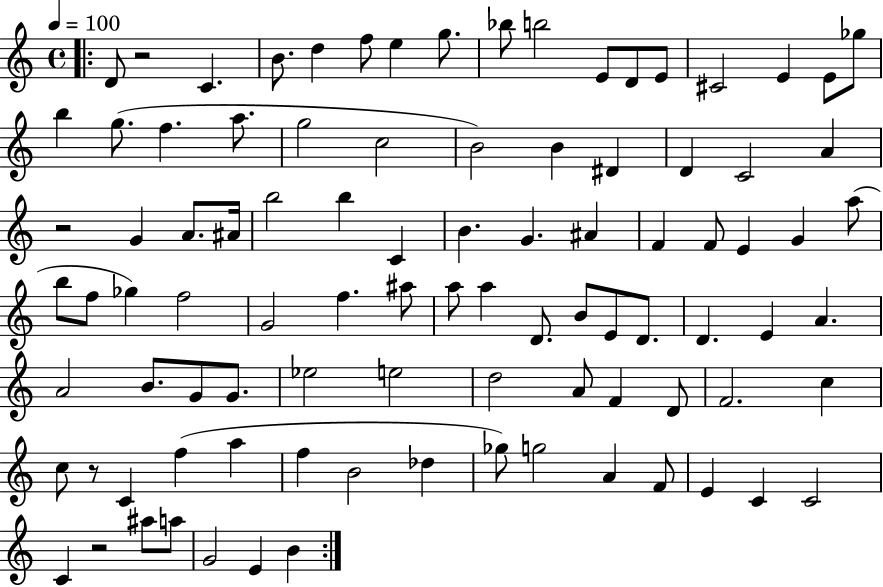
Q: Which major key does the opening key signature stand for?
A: C major